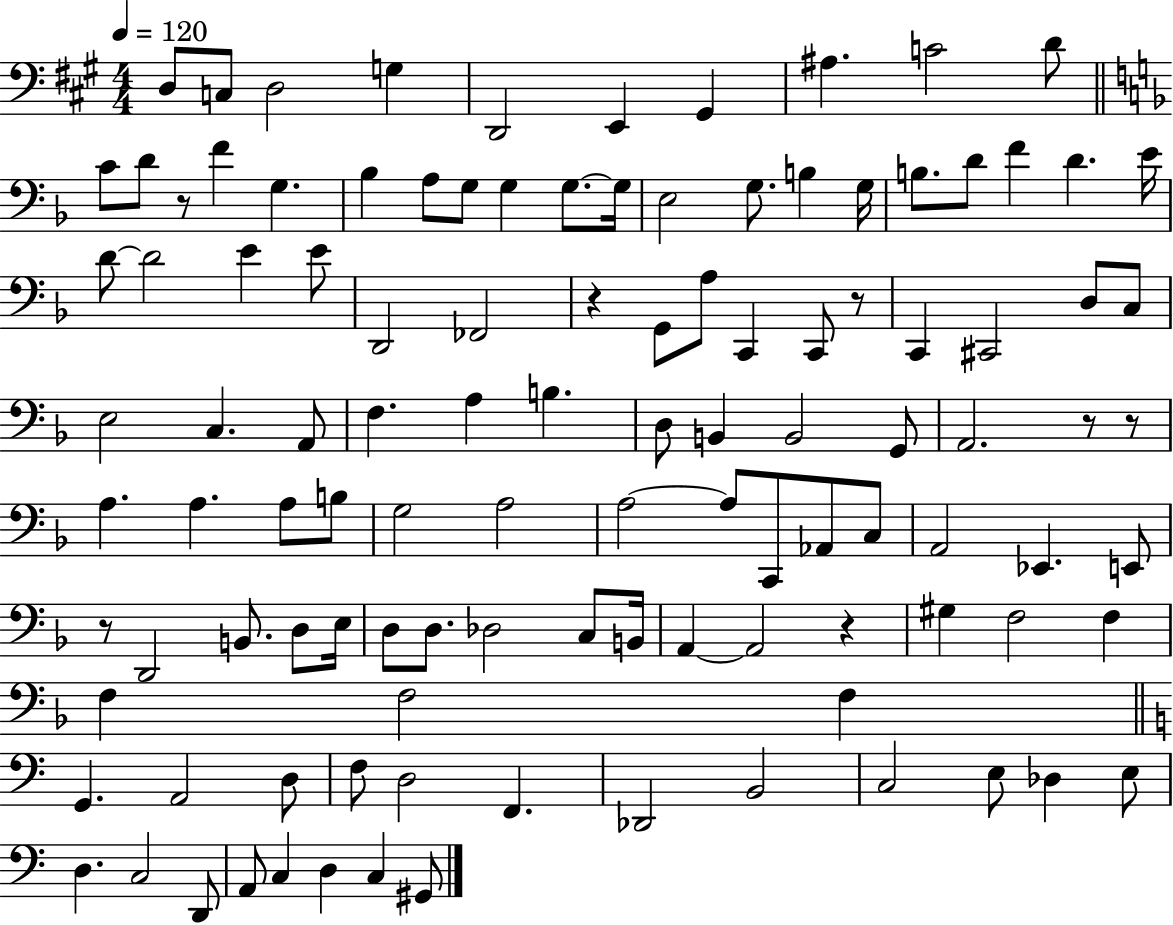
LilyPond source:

{
  \clef bass
  \numericTimeSignature
  \time 4/4
  \key a \major
  \tempo 4 = 120
  d8 c8 d2 g4 | d,2 e,4 gis,4 | ais4. c'2 d'8 | \bar "||" \break \key f \major c'8 d'8 r8 f'4 g4. | bes4 a8 g8 g4 g8.~ g16 | e2 g8. b4 g16 | b8. d'8 f'4 d'4. e'16 | \break d'8~ d'2 e'4 e'8 | d,2 fes,2 | r4 g,8 a8 c,4 c,8 r8 | c,4 cis,2 d8 c8 | \break e2 c4. a,8 | f4. a4 b4. | d8 b,4 b,2 g,8 | a,2. r8 r8 | \break a4. a4. a8 b8 | g2 a2 | a2~ a8 c,8 aes,8 c8 | a,2 ees,4. e,8 | \break r8 d,2 b,8. d8 e16 | d8 d8. des2 c8 b,16 | a,4~ a,2 r4 | gis4 f2 f4 | \break f4 f2 f4 | \bar "||" \break \key a \minor g,4. a,2 d8 | f8 d2 f,4. | des,2 b,2 | c2 e8 des4 e8 | \break d4. c2 d,8 | a,8 c4 d4 c4 gis,8 | \bar "|."
}